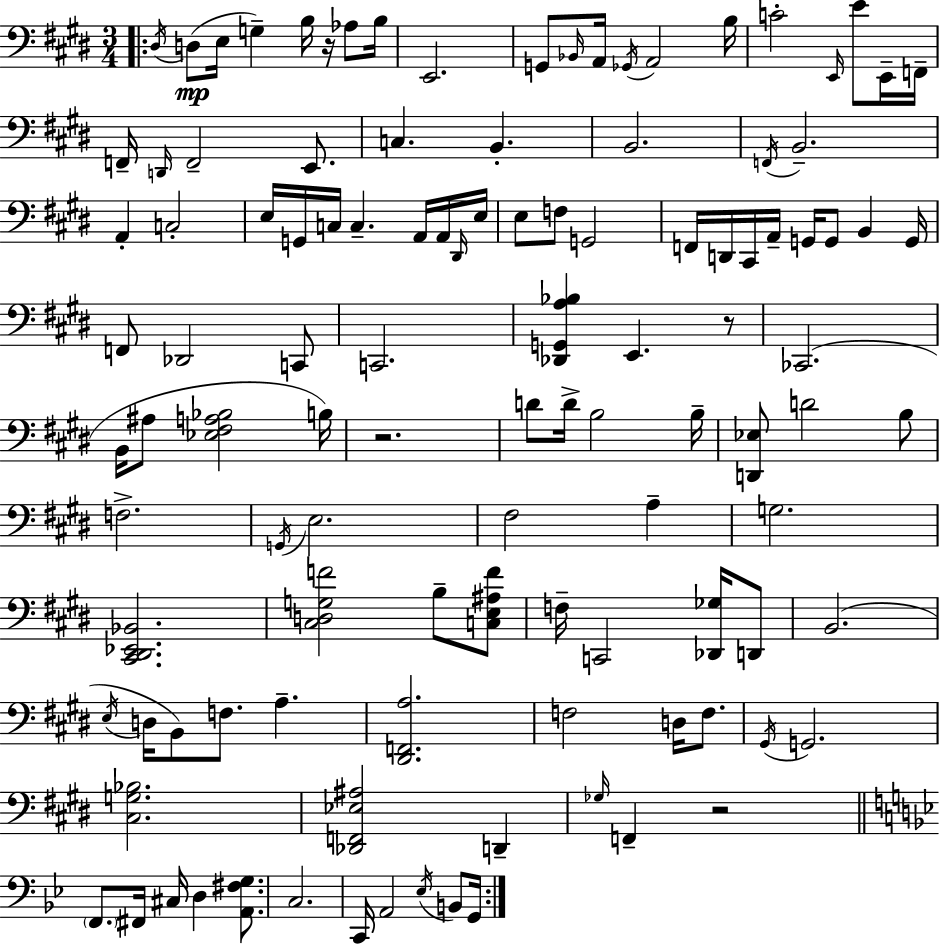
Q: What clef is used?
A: bass